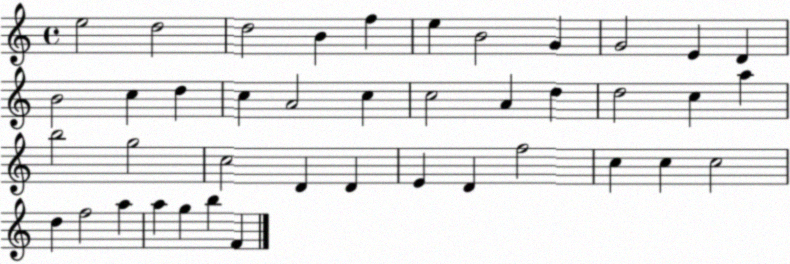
X:1
T:
M:C
L:1/8
K:C
e4 d4 | d4 B2 f2 | e2 B4 G2 | G4 E2 D2 |
B4 c2 d2 | c2 A4 c2 | c4 A2 d2 | d4 c2 a2 |
b4 g4 | c4 D2 D2 | E2 D2 f4 | c2 c2 c4 |
d2 f4 a2 | a2 g2 b2 F2 |]